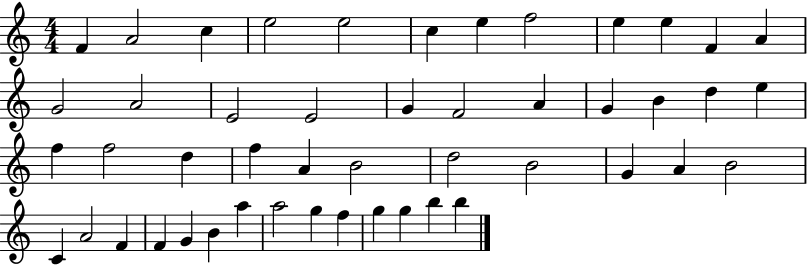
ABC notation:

X:1
T:
M:4/4
L:1/8
K:C
F2 A4 c2 | e4 e4 | c2 e2 f4 | e2 e2 F2 A2 |
G4 A4 | E4 E4 | G2 F4 A2 | G2 B2 d2 e2 |
f2 f4 d2 | f2 A2 B4 | d4 B4 | G2 A2 B4 |
C2 A4 F2 | F2 G2 B2 a2 | a4 g2 f2 | g2 g2 b2 b2 |]